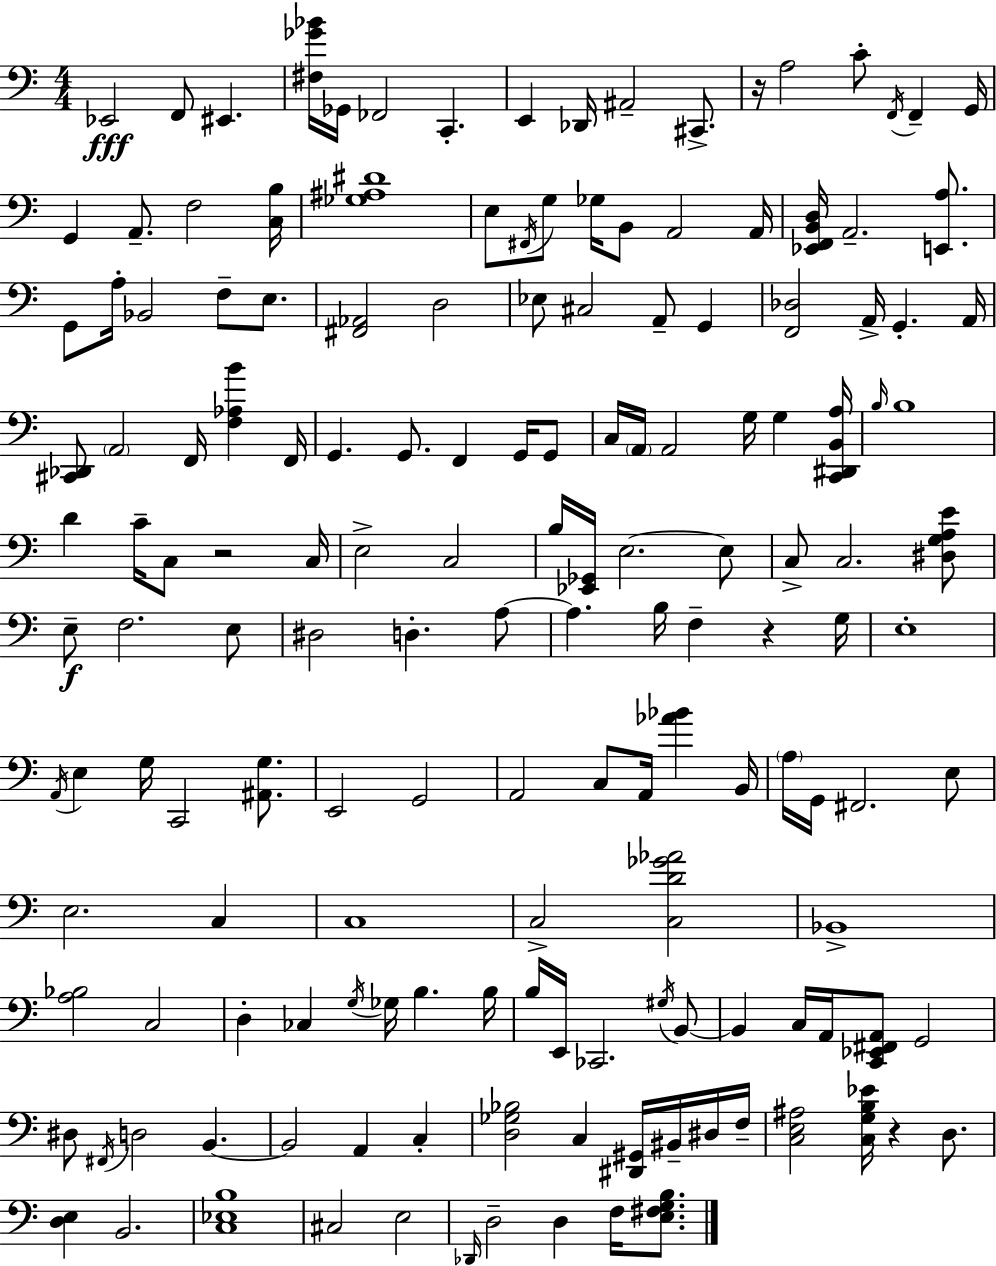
Eb2/h F2/e E#2/q. [F#3,Gb4,Bb4]/s Gb2/s Fb2/h C2/q. E2/q Db2/s A#2/h C#2/e. R/s A3/h C4/e {F2/s} F2/q G2/s G2/q A2/e. F3/h [C3,B3]/s [Gb3,A#3,D#4]/w E3/e {F#2/s} G3/e Gb3/s B2/e A2/h A2/s [Eb2,F2,B2,D3]/s A2/h. [E2,A3]/e. G2/e A3/s Bb2/h F3/e E3/e. [F#2,Ab2]/h D3/h Eb3/e C#3/h A2/e G2/q [F2,Db3]/h A2/s G2/q. A2/s [C#2,Db2]/e A2/h F2/s [F3,Ab3,B4]/q F2/s G2/q. G2/e. F2/q G2/s G2/e C3/s A2/s A2/h G3/s G3/q [C2,D#2,B2,A3]/s {B3/s} B3/w D4/q C4/s C3/e R/h C3/s E3/h C3/h B3/s [Eb2,Gb2]/s E3/h. E3/e C3/e C3/h. [D#3,G3,A3,E4]/e E3/e F3/h. E3/e D#3/h D3/q. A3/e A3/q. B3/s F3/q R/q G3/s E3/w {A2/s} E3/q G3/s C2/h [A#2,G3]/e. E2/h G2/h A2/h C3/e A2/s [Ab4,Bb4]/q B2/s A3/s G2/s F#2/h. E3/e E3/h. C3/q C3/w C3/h [C3,D4,Gb4,Ab4]/h Bb2/w [A3,Bb3]/h C3/h D3/q Cb3/q {G3/s} Gb3/s B3/q. B3/s B3/s E2/s Cb2/h. {G#3/s} B2/e B2/q C3/s A2/s [C2,Eb2,F#2,A2]/e G2/h D#3/e {F#2/s} D3/h B2/q. B2/h A2/q C3/q [D3,Gb3,Bb3]/h C3/q [D#2,G#2]/s B#2/s D#3/s F3/s [C3,E3,A#3]/h [C3,G3,B3,Eb4]/s R/q D3/e. [D3,E3]/q B2/h. [C3,Eb3,B3]/w C#3/h E3/h {Db2/s} D3/h D3/q F3/s [E3,F#3,G3,B3]/e.